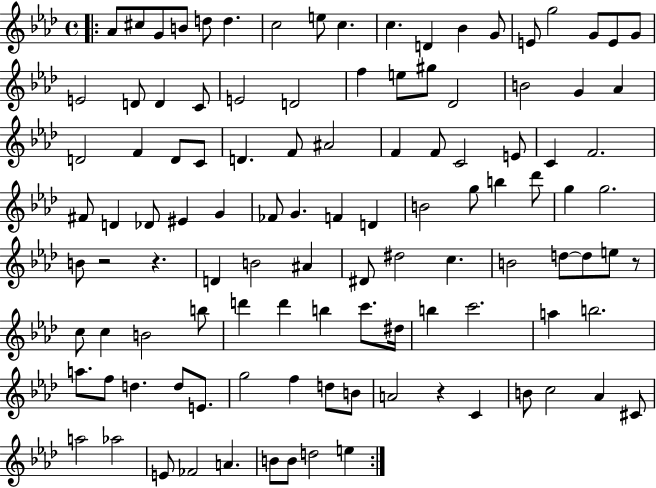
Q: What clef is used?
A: treble